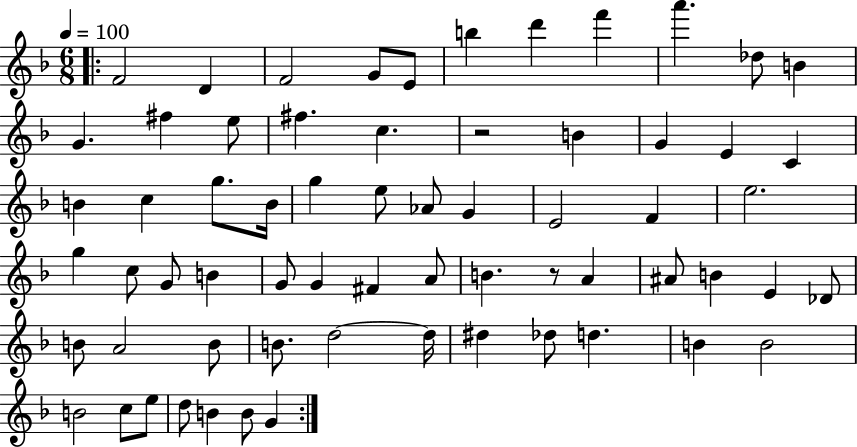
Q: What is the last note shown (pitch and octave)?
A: G4